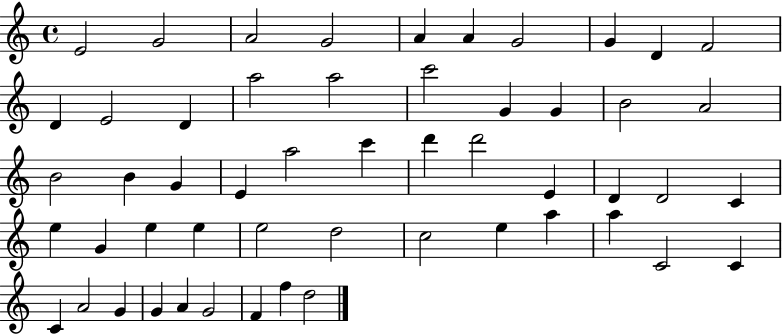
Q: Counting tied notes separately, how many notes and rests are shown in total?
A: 53